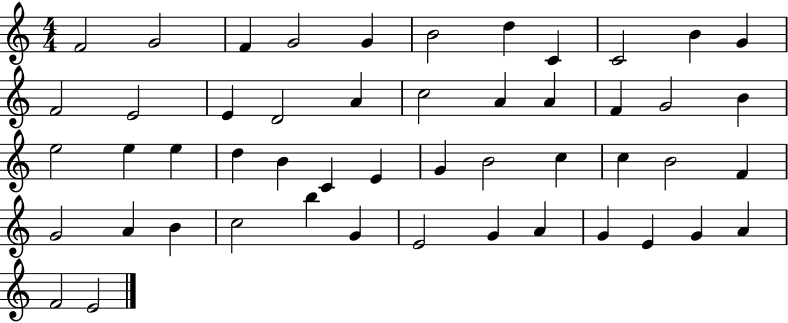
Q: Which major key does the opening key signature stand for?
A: C major